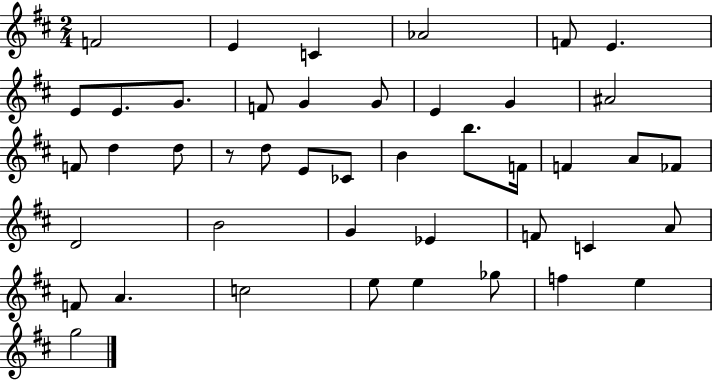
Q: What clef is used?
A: treble